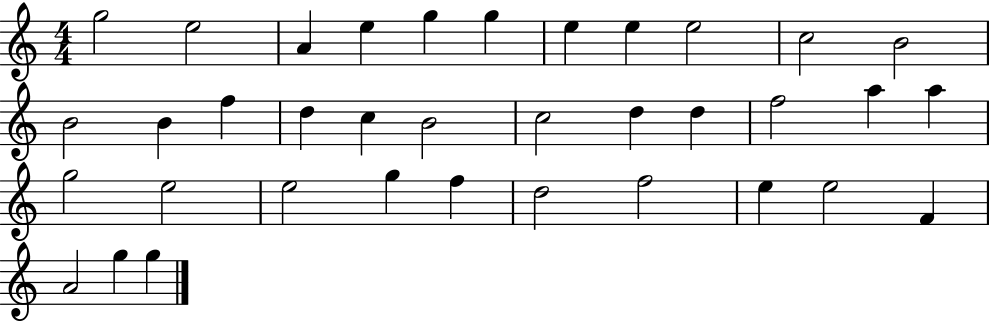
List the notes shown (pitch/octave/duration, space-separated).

G5/h E5/h A4/q E5/q G5/q G5/q E5/q E5/q E5/h C5/h B4/h B4/h B4/q F5/q D5/q C5/q B4/h C5/h D5/q D5/q F5/h A5/q A5/q G5/h E5/h E5/h G5/q F5/q D5/h F5/h E5/q E5/h F4/q A4/h G5/q G5/q